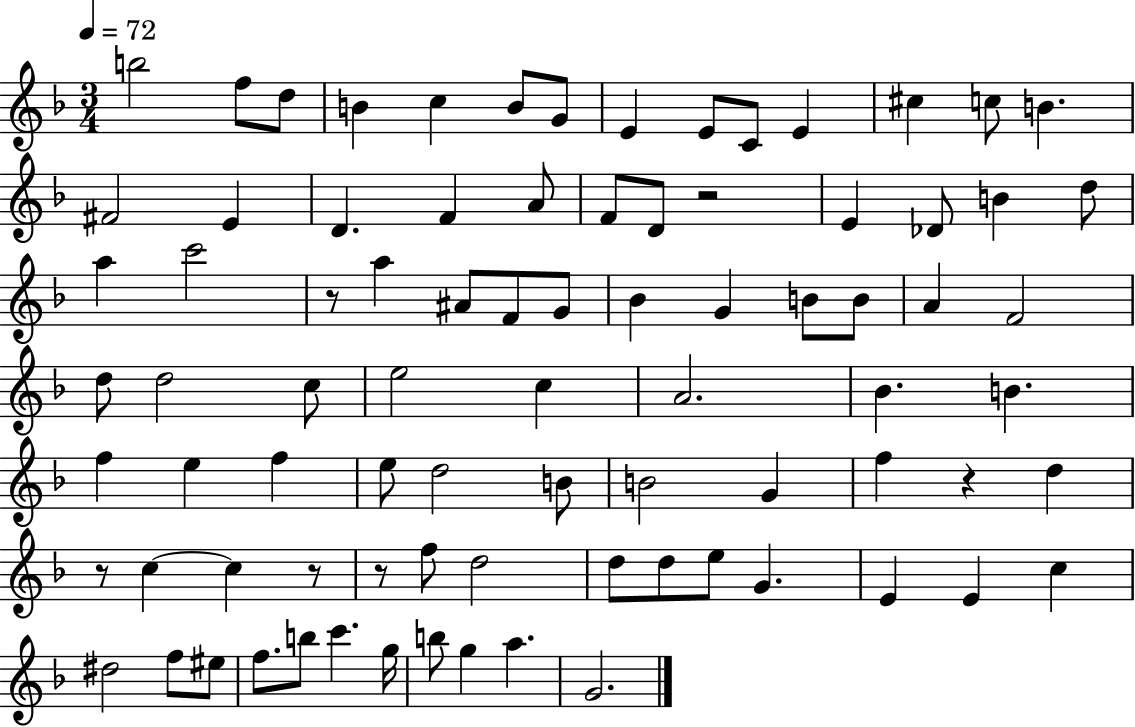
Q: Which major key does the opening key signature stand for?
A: F major